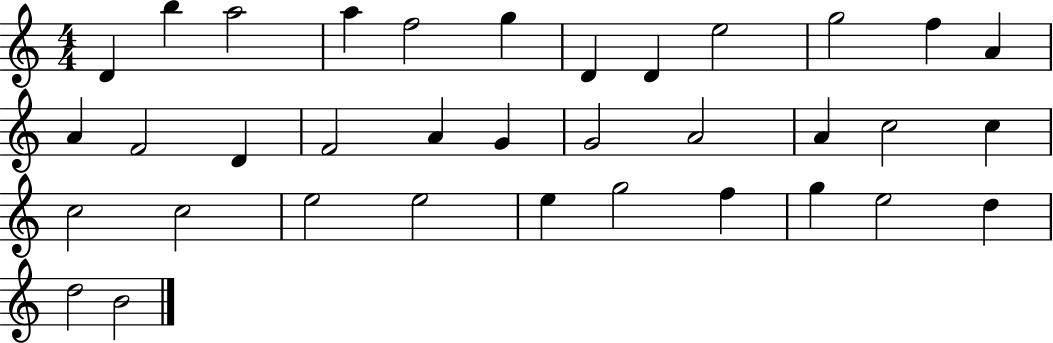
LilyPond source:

{
  \clef treble
  \numericTimeSignature
  \time 4/4
  \key c \major
  d'4 b''4 a''2 | a''4 f''2 g''4 | d'4 d'4 e''2 | g''2 f''4 a'4 | \break a'4 f'2 d'4 | f'2 a'4 g'4 | g'2 a'2 | a'4 c''2 c''4 | \break c''2 c''2 | e''2 e''2 | e''4 g''2 f''4 | g''4 e''2 d''4 | \break d''2 b'2 | \bar "|."
}